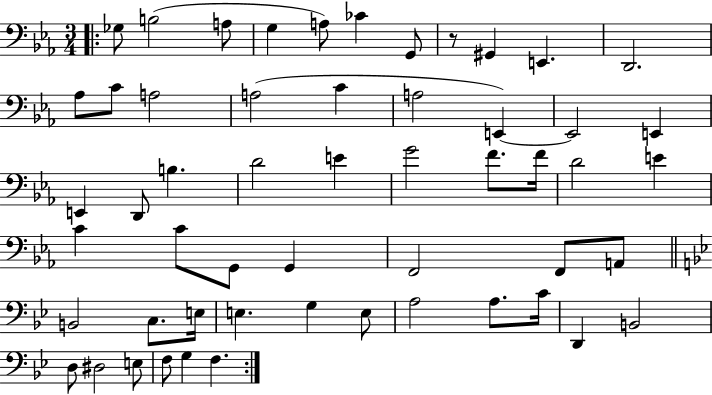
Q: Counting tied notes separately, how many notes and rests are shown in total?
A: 54